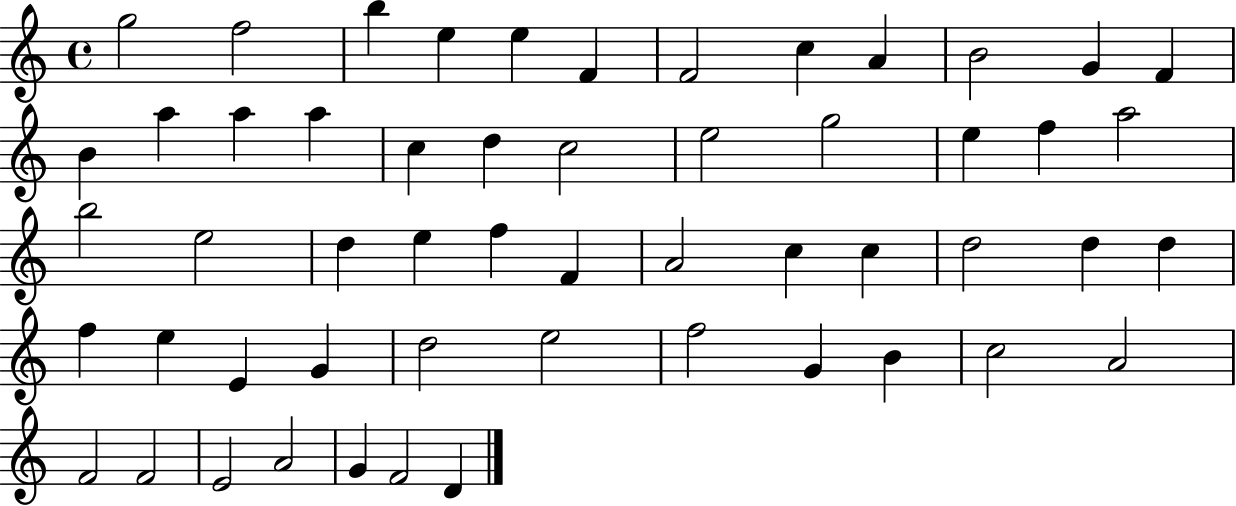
{
  \clef treble
  \time 4/4
  \defaultTimeSignature
  \key c \major
  g''2 f''2 | b''4 e''4 e''4 f'4 | f'2 c''4 a'4 | b'2 g'4 f'4 | \break b'4 a''4 a''4 a''4 | c''4 d''4 c''2 | e''2 g''2 | e''4 f''4 a''2 | \break b''2 e''2 | d''4 e''4 f''4 f'4 | a'2 c''4 c''4 | d''2 d''4 d''4 | \break f''4 e''4 e'4 g'4 | d''2 e''2 | f''2 g'4 b'4 | c''2 a'2 | \break f'2 f'2 | e'2 a'2 | g'4 f'2 d'4 | \bar "|."
}